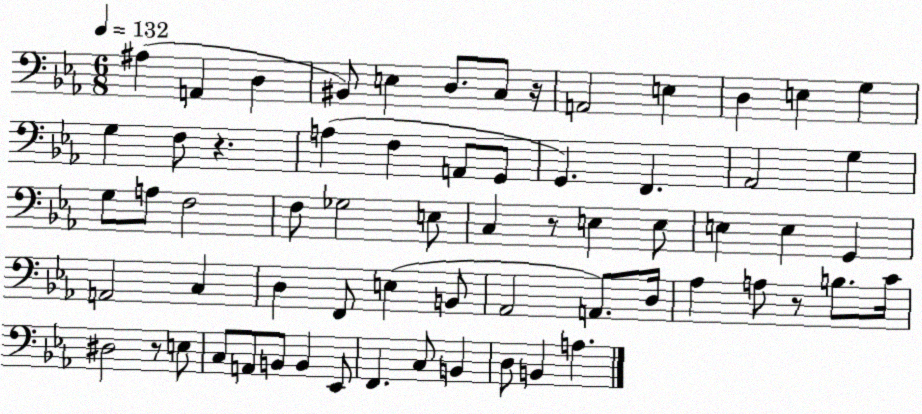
X:1
T:
M:6/8
L:1/8
Q:1/4=132
K:Eb clef=bass
(^A,2 =A,,2 D,2 | ^B,,) =E,2 D,3/2 C, z/2 | =A,,4 =E,2 | D,2 =E,2 G,2 |
G,2 F, z3 | (=A,2 F,2 =A,, G,, | G,,3) F,,3 | A,,4 G,2 |
G, =A, F,4 | F, _G,4 =E, | C,2 z =E,2 =E, | =E,2 =E,2 G,,2 |
=A,,4 C,2 | D,2 F,, (=E,2 =B,, | A,,4 =A,,3/2) D,/2 | A,2 =A, z =B,3/2 C/2 |
^D,4 z =E, | C, =A,, =B,, =B,,2 E,, | F,,3 C, =B,,2 | D, =B,,2 =A,3 |]